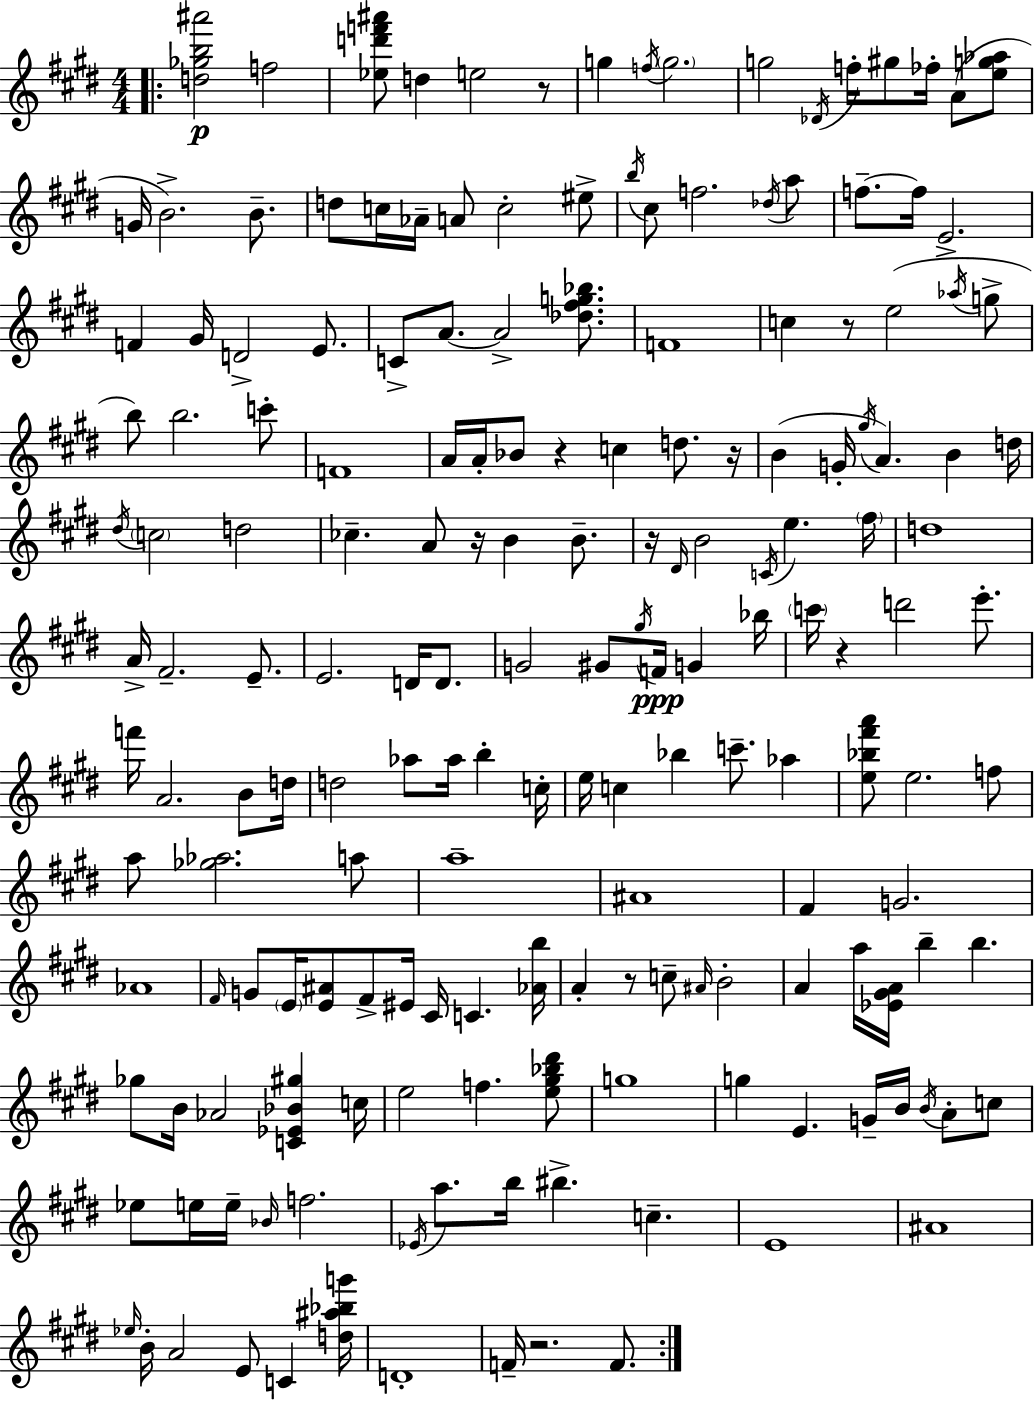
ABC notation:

X:1
T:
M:4/4
L:1/8
K:E
|: !p![=d_gb^a']4 =f4 | [_e=d'=f'^a'] =d2 =e4 z | =g2 {/=f/2} =g6 | =g4 {/_D/2} .=f/2 ^g ._f/2 (A [e=g_a] |
=G/2 !accent!B6) !tenuto!B3/2 | =d =c/2 !tenuto!_A/2 =A .=c4 !accent!^e | {/b/2} c =f6 {/_d/2} a | !tenuto!=f3/2- =f/2 !accent!E6 |
=F2 G/2 !accent!=D4 E3/2 | !accent!=C A3/2- !accent!A4 [_df=g_b]3/2 | =F8 | =c2 z (e4 {/_a/2} !accent!=g |
b) b6 .=c' | =F8 | A/2 .A/2 _B z2 =c2 =d3/2 z/2 | (B2 .=G/2 {/^g/2} A3) B2 =d/2 |
{/d/2} =c4 =d4 | !tenuto!_c3 A z/2 B2 !tenuto!B3/2 | z/2 {D/2} B4 {/=C/2} e3 f/2 | =d8 |
!accent!A/2 !tenuto!F6 !tenuto!E3/2 | E6 =D/2 =D3/2 | =G4 ^G {/^g/2} !ppp!=F/2 =G2 _b/2 | =c'/2 z2 =d'4 .e'3/2 |
=f'/2 A6 B =d/2 | =d4 _a _a/2 .b2 .=c/2 | e/2 =c2 _b2 !tenuto!=c'3/2 _a2 | [e_bf'a'] e6 =f |
a [_g_a]6 =a | !tenuto!a8 | ^A8 | F2 =G6 |
_A8 | {F/2} =G E/2 [E^A] !accent!F ^E/2 C/2 =C3 [_Ab]/2 | .A2 z !tenuto!=c {^A/2} .B4 | A2 a/2 [_EGA]/2 !tenuto!b2 b3 |
_g B/2 _A4 [=C_E_B^g]2 =c/2 | e4 =f3 [eg_bd'] | =g8 | =g2 E3 !tenuto!=G/2 B/2 {/B/2} .A =c |
_e =e/2 !tenuto!=e/2 {_B/2} =f6 | {/_E/2} a3/2 b/2 !accent!^b3 !tenuto!=c3 | E8 | ^A8 |
{_e/2} .B/2 A4 =E =C2 [=d^a_b=g']/2 | .=D8 | !tenuto!=F/2 z6 =F3/2 :|